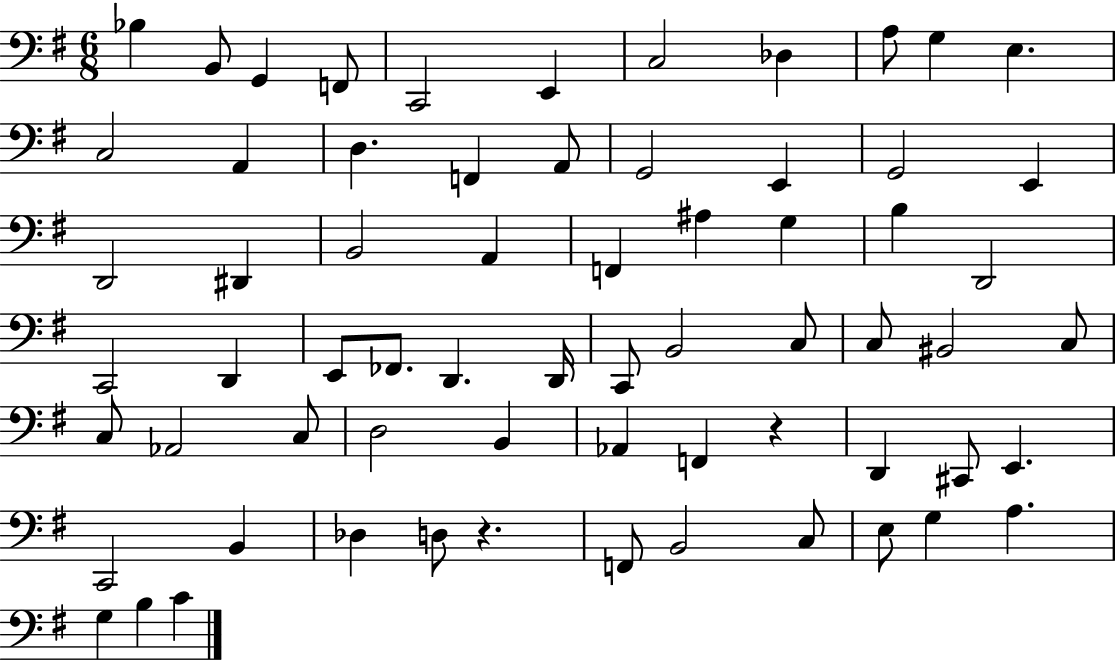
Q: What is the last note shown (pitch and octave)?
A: C4